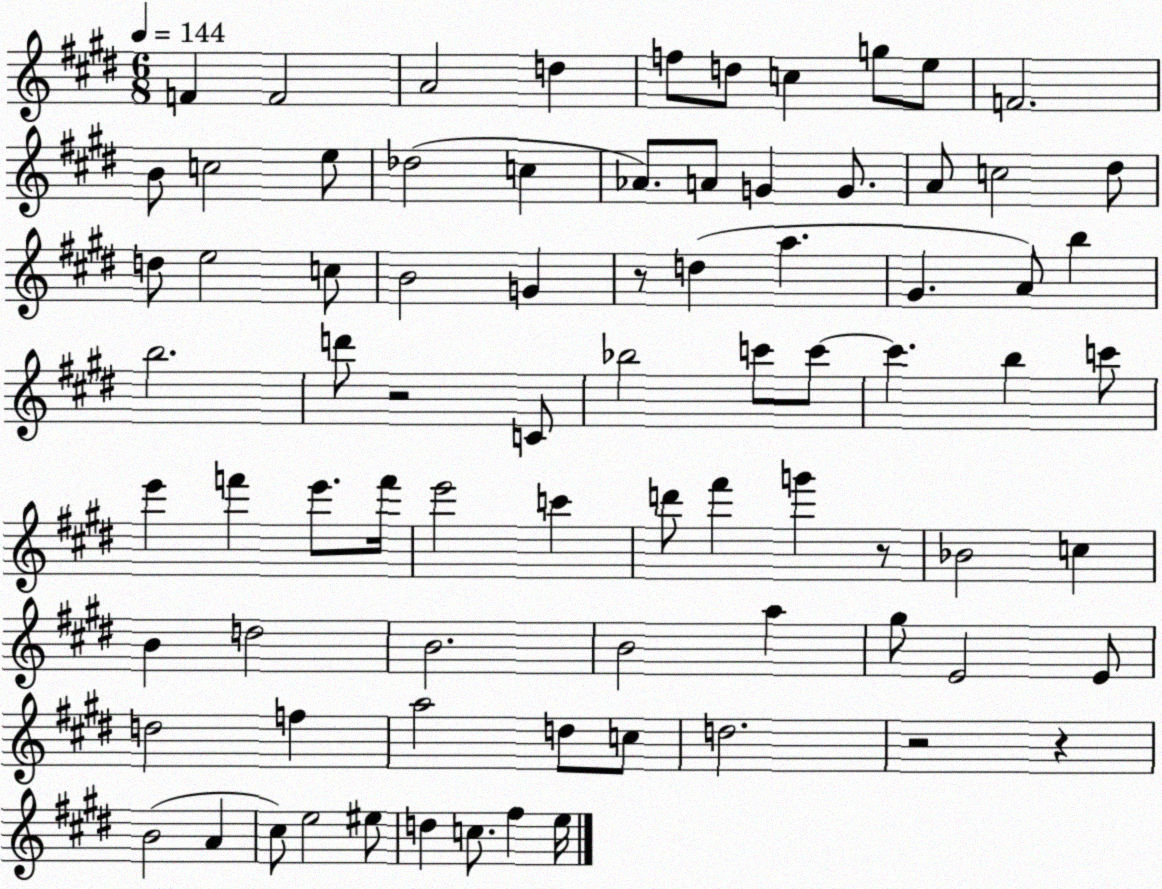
X:1
T:
M:6/8
L:1/8
Q:1/4=144
K:E
=F2 =F4 | A4 =d2 | =f =d =c2 =g e | =F6 |
B =c4 e | (_d4 =c2 | _A3/2) =A =G2 =G3/2 | A =c4 d |
=d e4 =c | B4 =G2 | z (=d2 a3 | G3 A) b2 |
b6 | =d' z4 =C | _b4 =c' =c'- | =c'3 b2 =c' |
e'2 =f'2 e'3/2 =f'/2 | e'4 =c'2 | =d' f'2 =g'2 z | _B4 =c2 |
B2 =d4 | B6 | B4 a2 | g E4 E |
=d4 =f2 | a4 =d =c | =d6 | z4 z2 |
(B4 A2 | c) e4 ^e | =d2 =c3/2 f2 e/2 |]